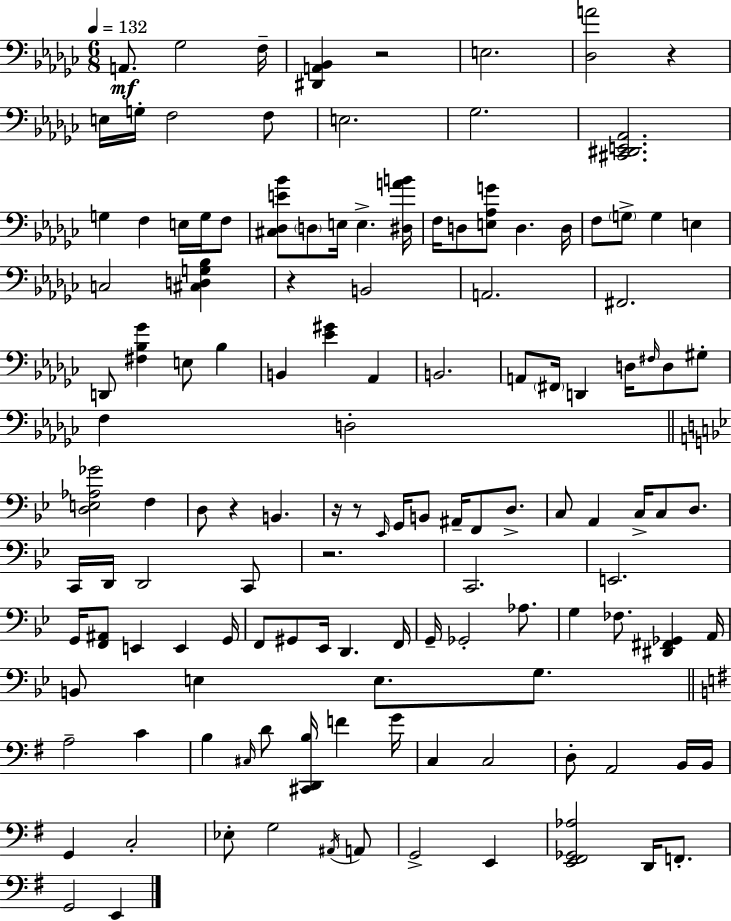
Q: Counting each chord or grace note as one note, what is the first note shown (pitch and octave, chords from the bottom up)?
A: A2